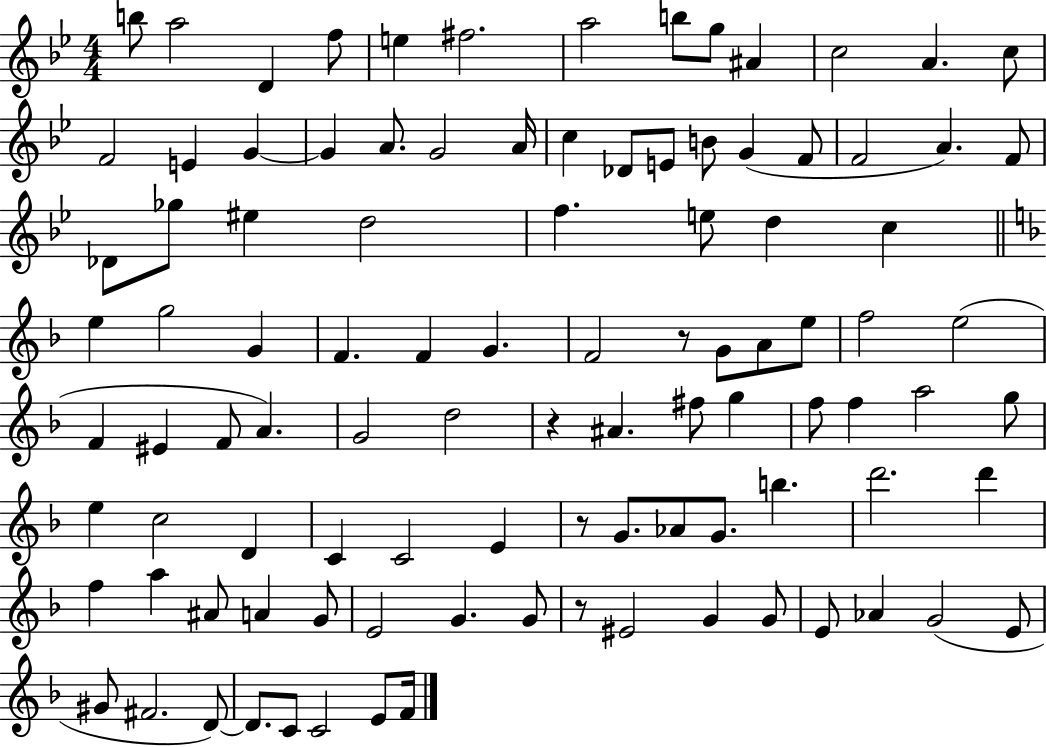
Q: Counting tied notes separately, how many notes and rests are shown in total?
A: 101